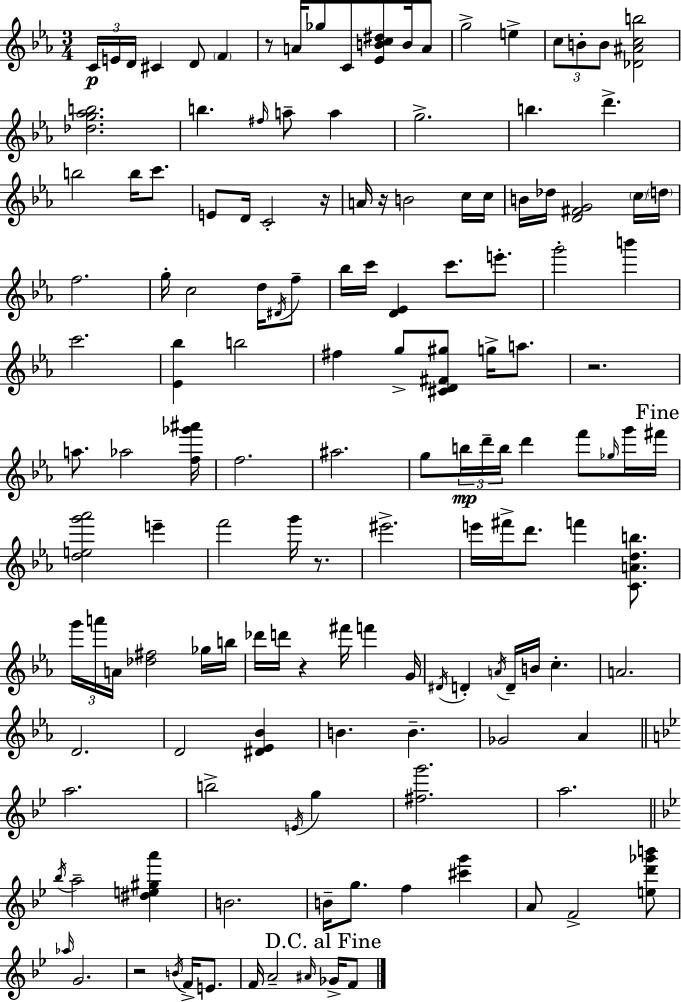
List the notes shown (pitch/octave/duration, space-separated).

3(C4/s E4/s D4/s) C#4/q D4/e F4/q R/e A4/s Gb5/e C4/e [Eb4,B4,C5,D#5]/e B4/s A4/e G5/h E5/q 3(C5/e B4/e B4/e) [Db4,A#4,C5,B5]/h [Db5,G5,Ab5,B5]/h. B5/q. {F#5/s} A5/e A5/q G5/h. B5/q. D6/q. B5/h B5/s C6/e. E4/e D4/s C4/h R/s A4/s R/s B4/h C5/s C5/s B4/s Db5/s [D4,F#4,G4]/h C5/s D5/s F5/h. G5/s C5/h D5/s {D#4/s} F5/e Bb5/s C6/s [D4,Eb4]/q C6/e. E6/e. G6/h B6/q C6/h. [Eb4,Bb5]/q B5/h F#5/q G5/e [C#4,D4,F#4,G#5]/e G5/s A5/e. R/h. A5/e. Ab5/h [F5,Gb6,A#6]/s F5/h. A#5/h. G5/e 3(B5/s D6/s B5/s) D6/q F6/e {Gb5/s} G6/s F#6/s [D5,E5,G6,Ab6]/h E6/q F6/h G6/s R/e. E#6/h. E6/s F#6/s D6/e. F6/q [C4,A4,D5,B5]/e. 3(G6/s A6/s A4/s) [Db5,F#5]/h Gb5/s B5/s Db6/s D6/s R/q F#6/s F6/q G4/s {D#4/s} D4/q {A4/s} D4/s B4/s C5/q. A4/h. D4/h. D4/h [D#4,Eb4,Bb4]/q B4/q. B4/q. Gb4/h Ab4/q A5/h. B5/h {E4/s} G5/q [F#5,G6]/h. A5/h. {Bb5/s} A5/h [D#5,E5,G#5,A6]/q B4/h. B4/s G5/e. F5/q [C#6,G6]/q A4/e F4/h [E5,D6,Gb6,B6]/e {Ab5/s} G4/h. R/h {B4/s} F4/s E4/e. F4/s A4/h {A#4/s} Gb4/s F4/e